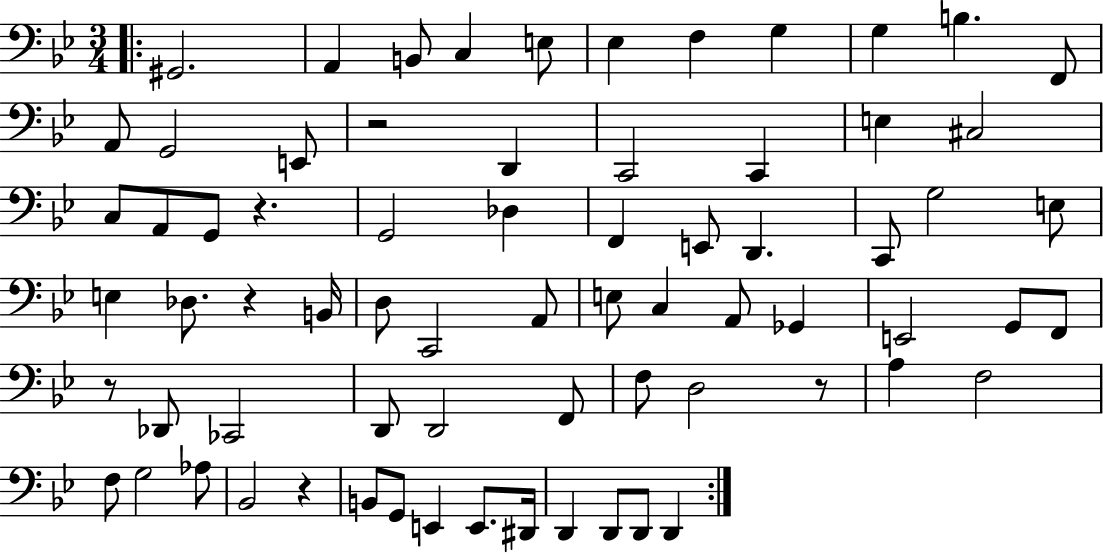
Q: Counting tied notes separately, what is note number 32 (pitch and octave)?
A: Db3